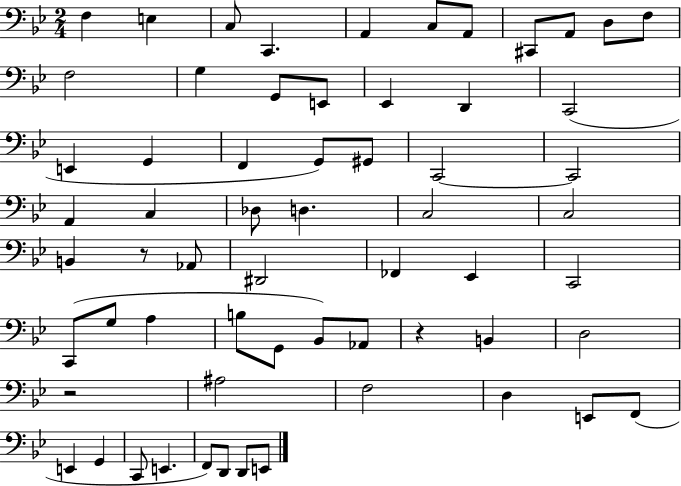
F3/q E3/q C3/e C2/q. A2/q C3/e A2/e C#2/e A2/e D3/e F3/e F3/h G3/q G2/e E2/e Eb2/q D2/q C2/h E2/q G2/q F2/q G2/e G#2/e C2/h C2/h A2/q C3/q Db3/e D3/q. C3/h C3/h B2/q R/e Ab2/e D#2/h Fb2/q Eb2/q C2/h C2/e G3/e A3/q B3/e G2/e Bb2/e Ab2/e R/q B2/q D3/h R/h A#3/h F3/h D3/q E2/e F2/e E2/q G2/q C2/e E2/q. F2/e D2/e D2/e E2/e